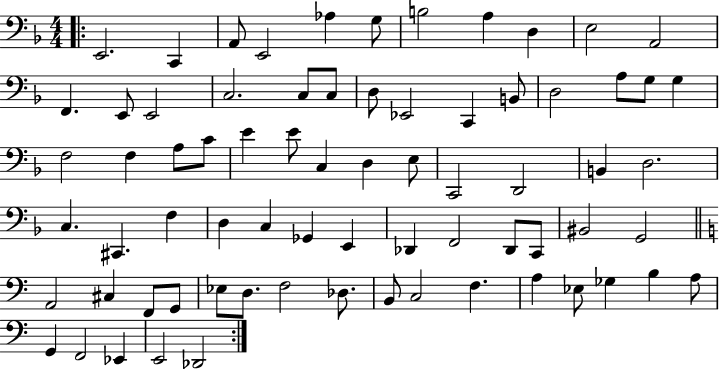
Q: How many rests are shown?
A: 0